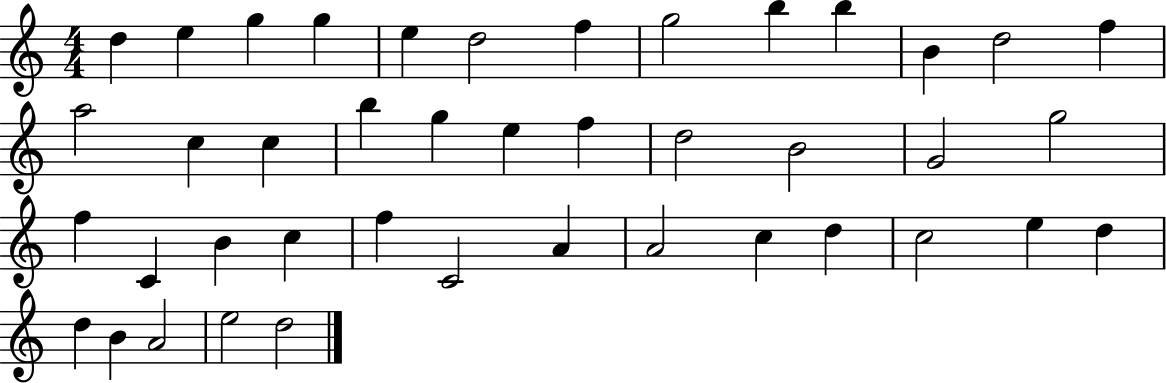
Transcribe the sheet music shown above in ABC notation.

X:1
T:
M:4/4
L:1/8
K:C
d2 e2 g2 g2 | e2 d4 f2 | g4 b2 b2 | B2 d4 f2 |
a4 c2 c2 | b2 g2 e2 f2 | d4 B4 | G4 g4 |
f2 C2 B2 c2 | f2 C4 A2 | A4 c2 d2 | c4 e2 d2 |
d2 B2 A4 | e4 d4 |]